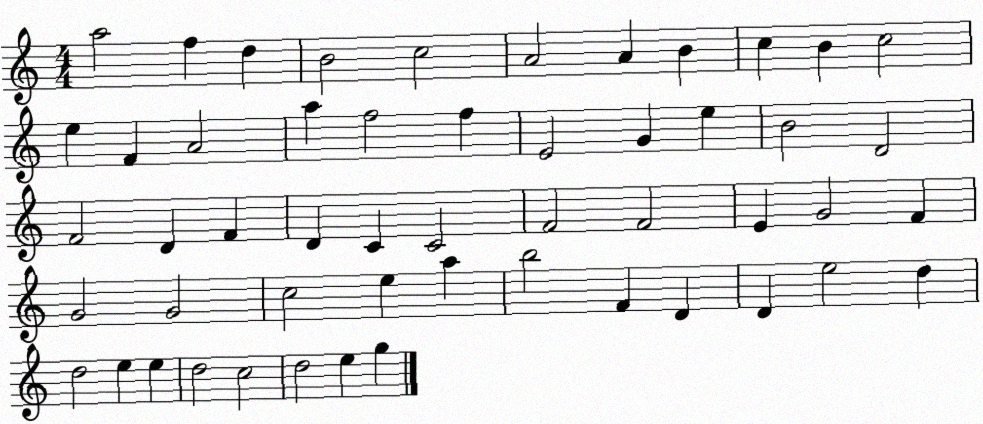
X:1
T:
M:4/4
L:1/8
K:C
a4 f2 d2 | B4 c4 | A4 A2 B2 | c2 B2 c4 |
e2 F2 A4 | a2 f4 f2 | E4 G2 e2 | B4 D4 |
F4 D2 F2 | D2 C2 C4 | F4 F4 | E2 G4 F2 |
G4 G4 | c4 e2 a2 | b4 F2 D2 | D2 e4 d2 |
d4 e2 e2 | d4 c4 | d4 e2 g2 |]